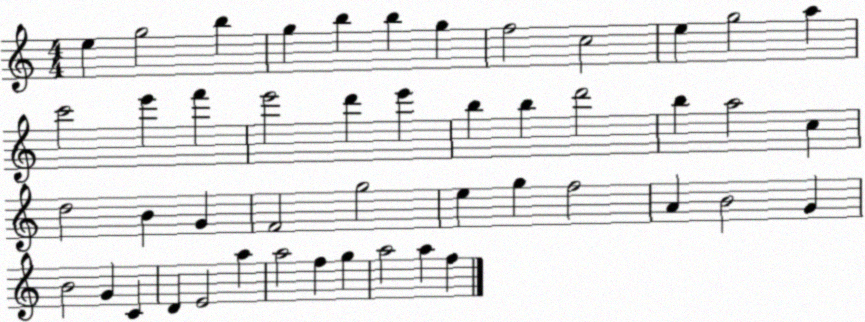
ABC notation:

X:1
T:
M:4/4
L:1/8
K:C
e2 g4 b2 | g2 b2 b2 g2 | f4 c4 | e2 g4 a2 |
c'4 e'2 f'2 | e'4 d'2 e'2 | b2 b2 d'4 | b2 a4 c2 |
d4 B2 G2 | F4 g4 | e2 g2 f4 | A2 B4 G2 |
B4 G2 C2 | D2 E4 a2 | a4 f2 g2 | a4 a2 f2 |]